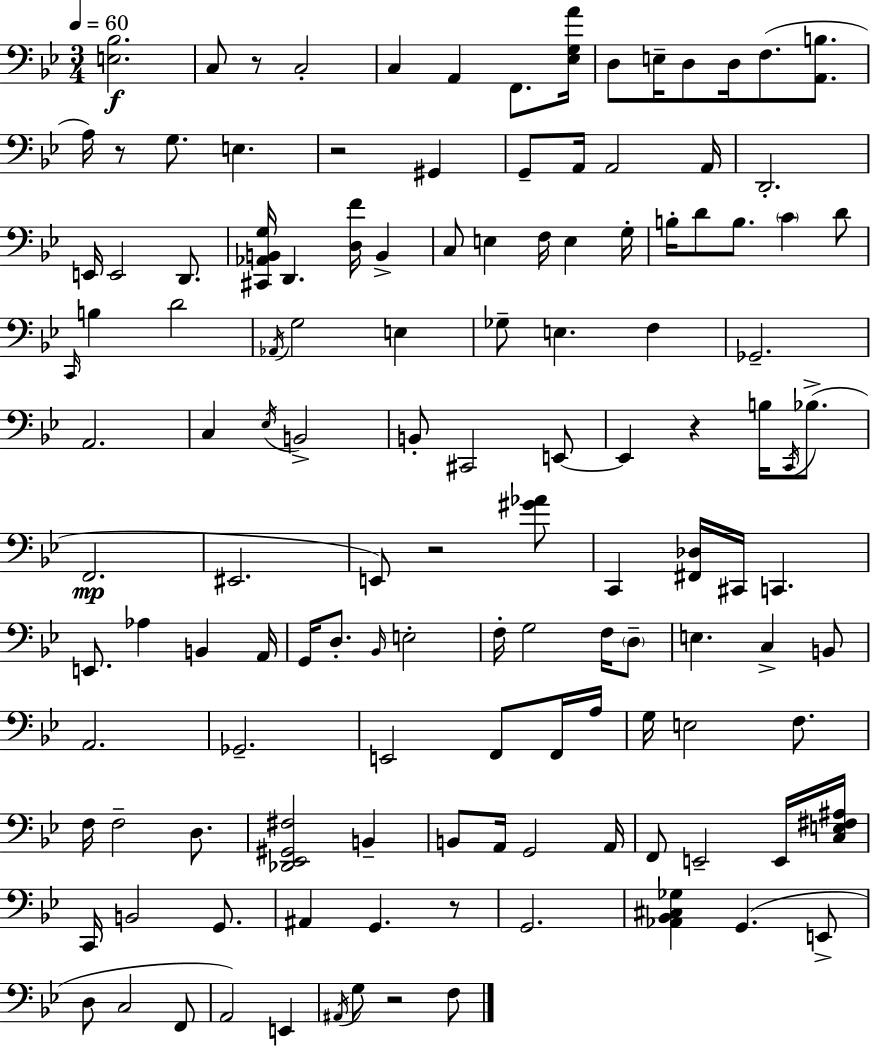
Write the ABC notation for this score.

X:1
T:
M:3/4
L:1/8
Q:1/4=60
K:Bb clef=bass
!f![=E,B,]6 | C, z .C,4 | C,2 A,,2 F,,3/2 [E,G,A]/2 | D, !tenuto!=E,/2 D, D,/2 (F,3/2 [A,,=B,]3/2 |
A,/2) z G,3/2 =E,3 | z4 ^G,,2 | !tenuto!G,, A,,/2 A,,4 A,,/2 | .D,,6 |
=E,,/2 =E,,4 D,,3/2 | [^C,,_A,,=B,,G,]/2 D,,3 [D,F]/2 !accent!=B,,2 | C, =E,2 F,/2 =E,2 .G,/2 | .=B,/2 D =B,3/2 C2 D |
{C,,/2} =B,2 D4 | {/_A,,/2} G,4 =E,2 | !tenuto!_G, =E,3 F,2 | !tenuto!_G,,6 |
A,,6 | C,2 {/E,/2} !accent!=B,,4 | .=B,, ^C,,4 =E,,- | =E,,2 z2 =B,/2 {/C,,/2} (!accent!_B,3/2 |
!mp!F,,6 | ^E,,6 | =E,,) z4 [^G_A] | C,,2 [^F,,_D,]/2 ^C,,/2 =C,,3 |
=E,,3/2 _A,2 =B,,2 =A,,/2 | G,,/2 .D,3/2 {B,,/2} .=E,4 | .F,/2 G,4 F,/2 !tenuto!D, | =E,3 !accent!C,2 =B,, |
A,,6 | !tenuto!_G,,6 | =E,,4 F,, F,,/2 A,/2 | G,/2 =E,4 F,3/2 |
F,/2 !tenuto!F,4 D,3/2 | [_D,,E,,^G,,^F,]4 !tenuto!=B,,2 | =B,, A,,/2 G,,4 A,,/2 | F,, !tenuto!=E,,4 =E,,/2 [C,=E,^F,^A,]/2 |
C,,/2 =B,,4 G,,3/2 | ^A,,2 G,,3 z | G,,6 | [_A,,B,,^C,_G,]2 (=G,,3 !accent!=E,, |
D, C,4 F,, | A,,4) =E,,2 | {/^A,,/2} G, z4 F, |]